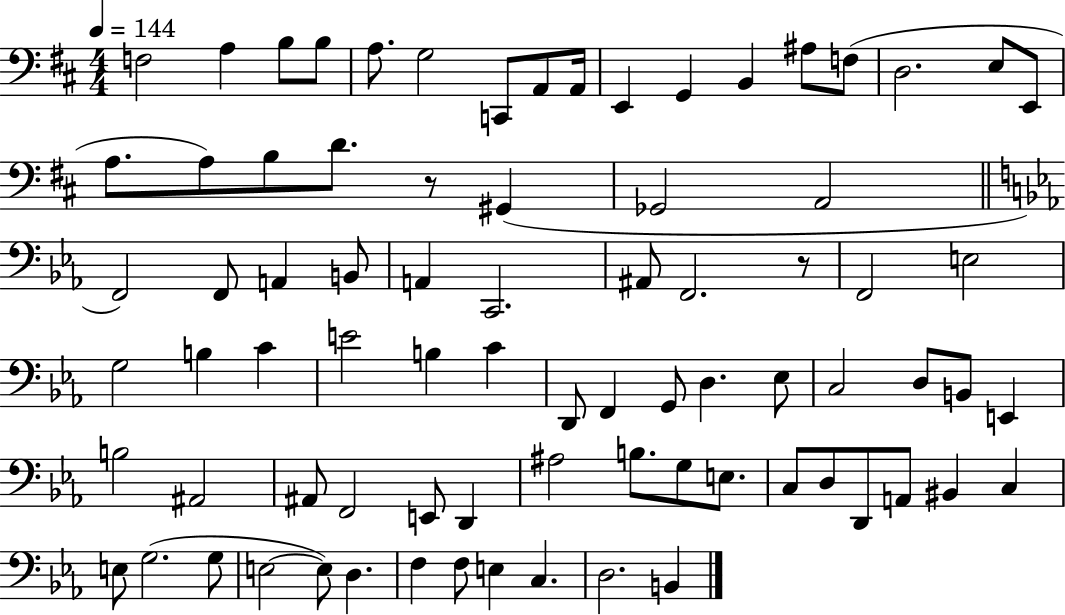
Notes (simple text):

F3/h A3/q B3/e B3/e A3/e. G3/h C2/e A2/e A2/s E2/q G2/q B2/q A#3/e F3/e D3/h. E3/e E2/e A3/e. A3/e B3/e D4/e. R/e G#2/q Gb2/h A2/h F2/h F2/e A2/q B2/e A2/q C2/h. A#2/e F2/h. R/e F2/h E3/h G3/h B3/q C4/q E4/h B3/q C4/q D2/e F2/q G2/e D3/q. Eb3/e C3/h D3/e B2/e E2/q B3/h A#2/h A#2/e F2/h E2/e D2/q A#3/h B3/e. G3/e E3/e. C3/e D3/e D2/e A2/e B#2/q C3/q E3/e G3/h. G3/e E3/h E3/e D3/q. F3/q F3/e E3/q C3/q. D3/h. B2/q